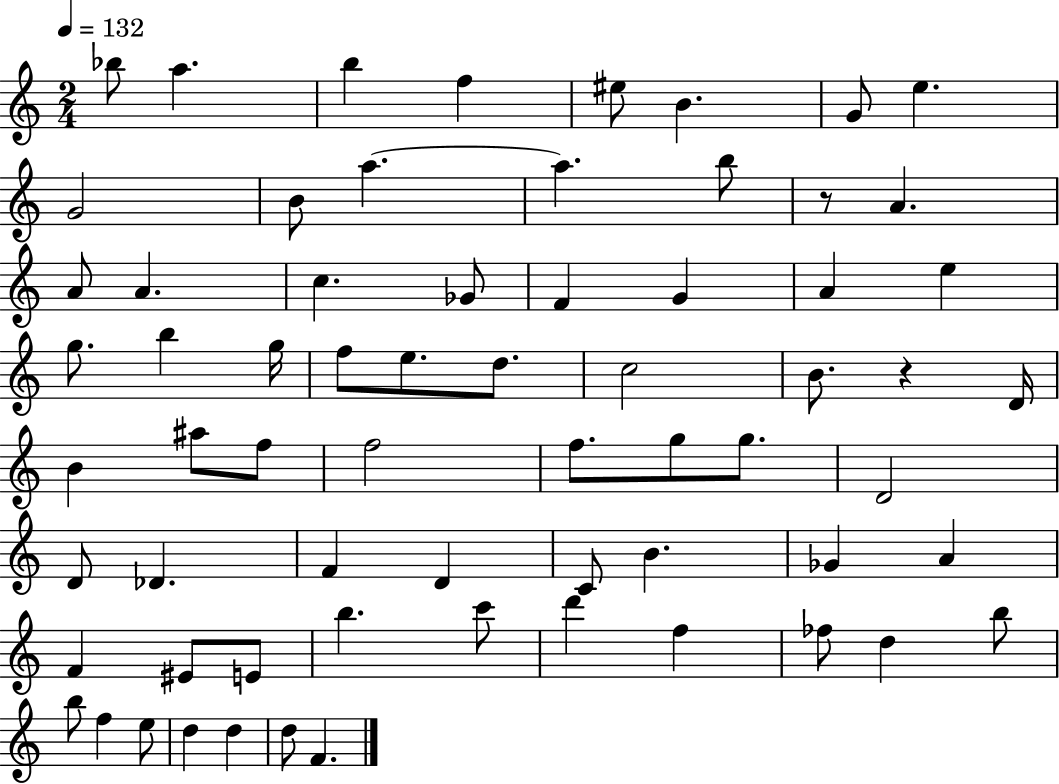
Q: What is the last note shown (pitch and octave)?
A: F4